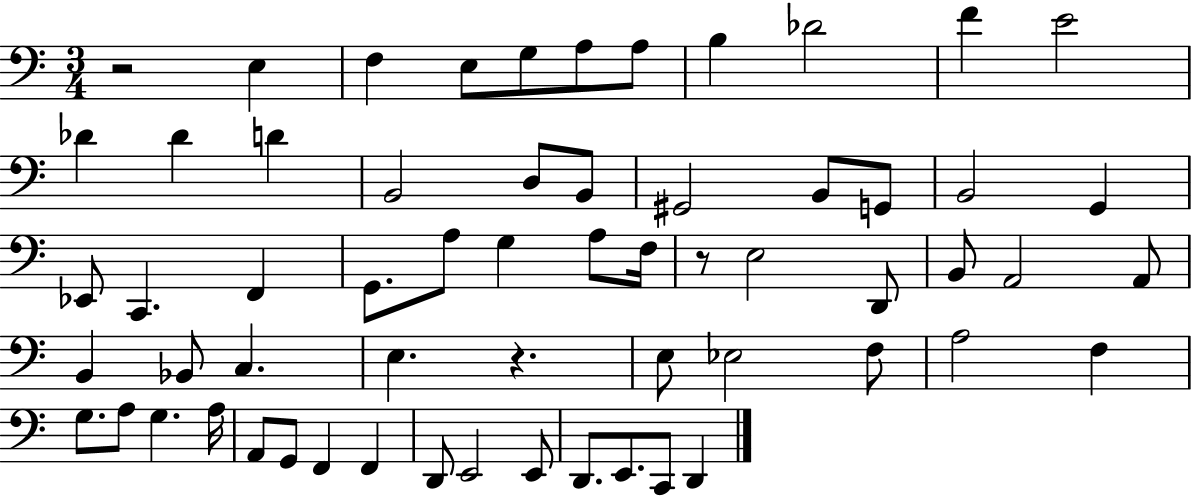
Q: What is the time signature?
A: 3/4